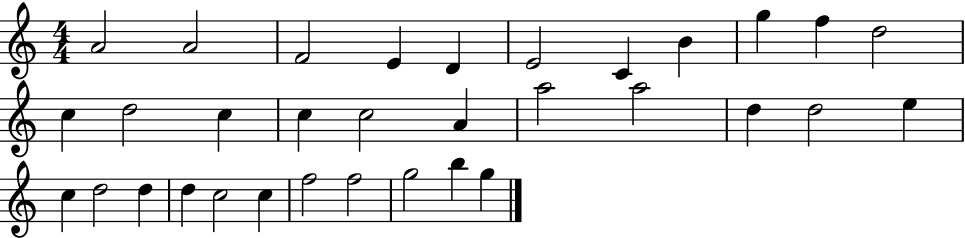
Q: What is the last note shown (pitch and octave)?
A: G5